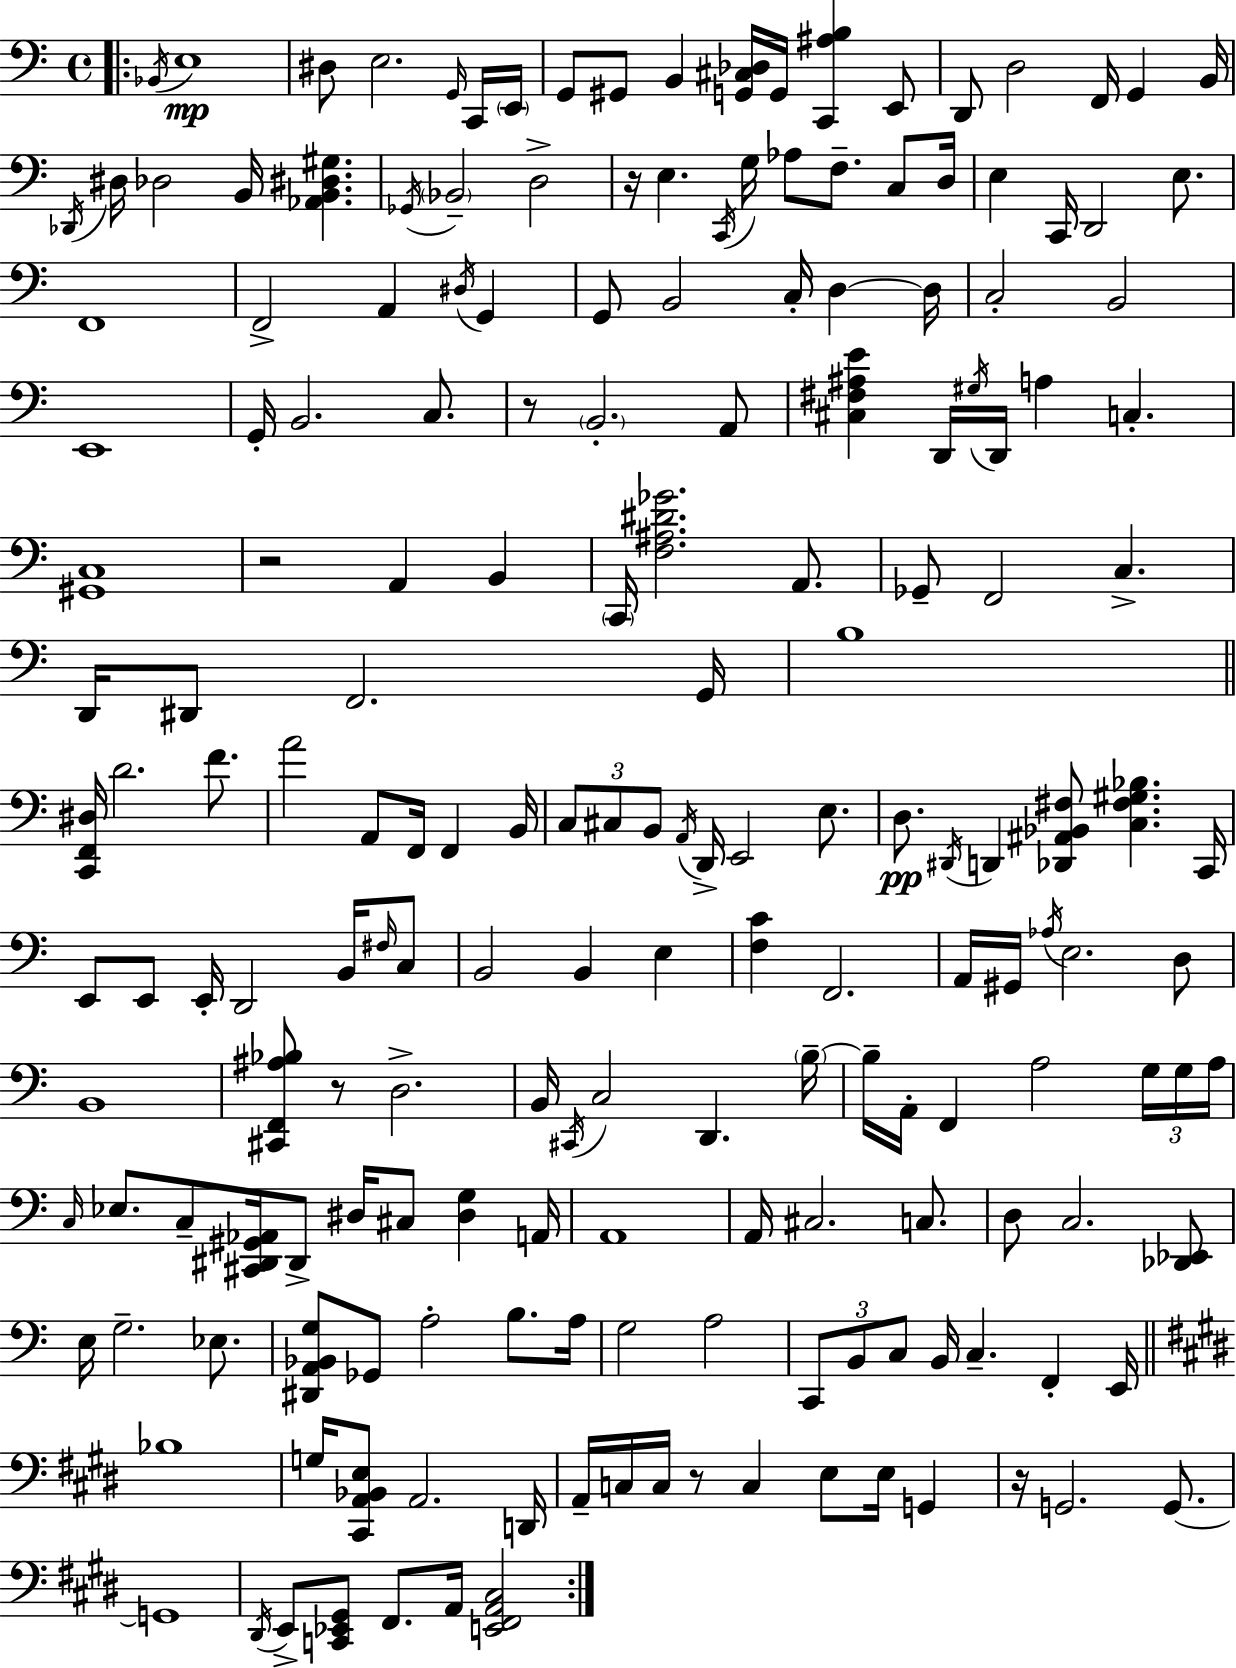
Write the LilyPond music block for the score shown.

{
  \clef bass
  \time 4/4
  \defaultTimeSignature
  \key c \major
  \repeat volta 2 { \bar ".|:" \acciaccatura { bes,16 }\mp e1 | dis8 e2. \grace { g,16 } c,16 \parenthesize e,16 | g,8 gis,8 b,4 <g, cis des>16 g,16 <c, ais b>4 e,8 | d,8 d2 f,16 g,4 b,16 | \break \acciaccatura { des,16 } dis16 des2 b,16 <aes, b, dis gis>4. | \acciaccatura { ges,16 } \parenthesize bes,2-- d2-> | r16 e4. \acciaccatura { c,16 } g16 aes8 f8.-- c8 d16 | e4 c,16 d,2 e8. | \break f,1 | f,2-> a,4 \acciaccatura { dis16 } g,4 | g,8 b,2 c16-. d4~ d16 | c2-. b,2 | \break e,1 | g,16-. b,2. c8. | r8 \parenthesize b,2.-. a,8 | <cis fis ais e'>4 d,16 \acciaccatura { gis16 } d,16 a4 c4.-. | \break <gis, c>1 | r2 a,4 b,4 | \parenthesize c,16 <f ais dis' ges'>2. a,8. | ges,8-- f,2 c4.-> | \break d,16 dis,8 f,2. g,16 | b1 | \bar "||" \break \key c \major <c, f, dis>16 d'2. f'8. | a'2 a,8 f,16 f,4 b,16 | \tuplet 3/2 { c8 cis8 b,8 } \acciaccatura { a,16 } d,16-> e,2 e8. | d8.\pp \acciaccatura { dis,16 } d,4 <des, ais, bes, fis>8 <c fis gis bes>4. c,16 | \break e,8 e,8 e,16-. d,2 b,16 \grace { fis16 } c8 | b,2 b,4 e4 | <f c'>4 f,2. | a,16 gis,16 \acciaccatura { aes16 } e2. d8 | \break b,1 | <cis, f, ais bes>8 r8 d2.-> | b,16 \acciaccatura { cis,16 } c2 d,4. \parenthesize b16--~ | b16-- a,16-. f,4 a2 \tuplet 3/2 { g16 g16 a16 } | \break \grace { c16 } ees8. c8-- <cis, dis, gis, aes,>16 dis,8-> dis16 cis8 <dis g>4 a,16 | a,1 | a,16 cis2. c8. | d8 c2. <des, ees,>8 | \break e16 g2.-- ees8. | <dis, a, bes, g>8 ges,8 a2-. b8. a16 | g2 a2 | \tuplet 3/2 { c,8 b,8 c8 } b,16 c4.-- f,4-. e,16 | \break \bar "||" \break \key e \major bes1 | g16 <cis, a, bes, e>8 a,2. d,16 | a,16-- c16 c16 r8 c4 e8 e16 g,4 | r16 g,2. g,8.~ | \break g,1 | \acciaccatura { dis,16 } e,8-> <c, ees, gis,>8 fis,8. a,16 <e, fis, a, cis>2 | }
}